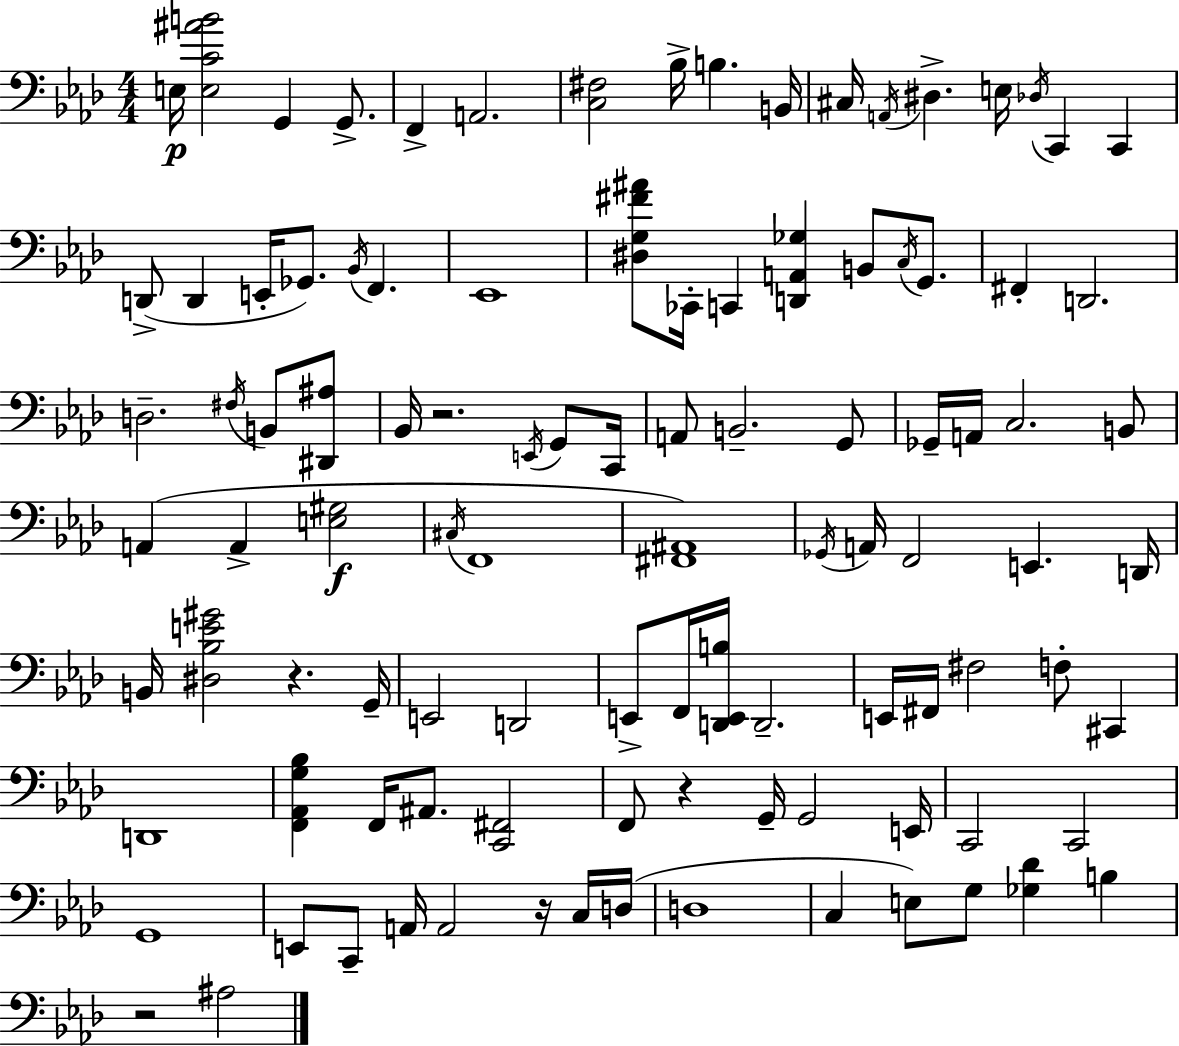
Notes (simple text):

E3/s [E3,C4,A#4,B4]/h G2/q G2/e. F2/q A2/h. [C3,F#3]/h Bb3/s B3/q. B2/s C#3/s {A2/s} D#3/q. E3/s {Db3/s} C2/q C2/q D2/e D2/q E2/s Gb2/e. {Bb2/s} F2/q. Eb2/w [D#3,G3,F#4,A#4]/e Cb2/s C2/q [D2,A2,Gb3]/q B2/e {C3/s} G2/e. F#2/q D2/h. D3/h. {F#3/s} B2/e [D#2,A#3]/e Bb2/s R/h. {E2/s} G2/e C2/s A2/e B2/h. G2/e Gb2/s A2/s C3/h. B2/e A2/q A2/q [E3,G#3]/h {C#3/s} F2/w [F#2,A#2]/w {Gb2/s} A2/s F2/h E2/q. D2/s B2/s [D#3,Bb3,E4,G#4]/h R/q. G2/s E2/h D2/h E2/e F2/s [D2,E2,B3]/s D2/h. E2/s F#2/s F#3/h F3/e C#2/q D2/w [F2,Ab2,G3,Bb3]/q F2/s A#2/e. [C2,F#2]/h F2/e R/q G2/s G2/h E2/s C2/h C2/h G2/w E2/e C2/e A2/s A2/h R/s C3/s D3/s D3/w C3/q E3/e G3/e [Gb3,Db4]/q B3/q R/h A#3/h